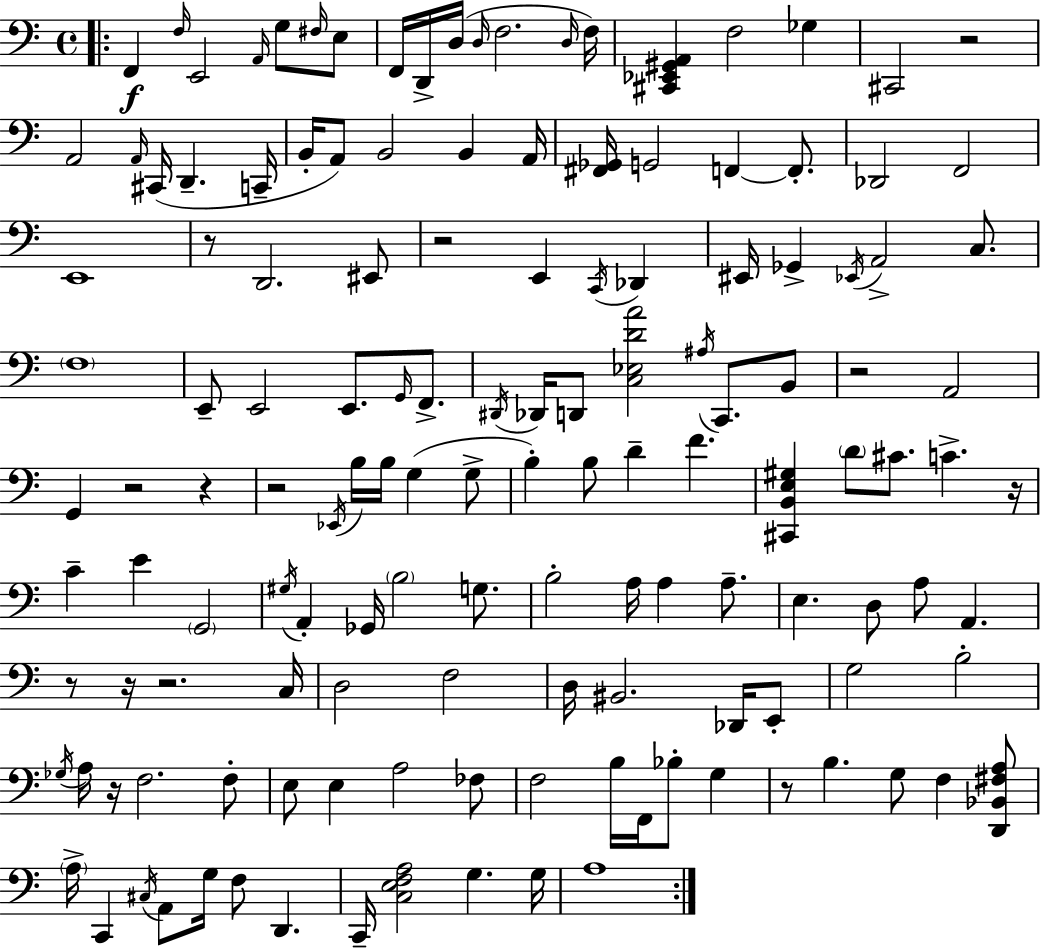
F2/q {F3/s} E2/h {A2/s} G3/e {F#3/s} E3/e F2/s D2/s D3/s {D3/s} F3/h. {D3/s} F3/s [C#2,Eb2,G#2,A2]/q F3/h Gb3/q C#2/h R/h A2/h {A2/s} C#2/s D2/q. C2/s B2/s A2/e B2/h B2/q A2/s [F#2,Gb2]/s G2/h F2/q F2/e. Db2/h F2/h E2/w R/e D2/h. E#2/e R/h E2/q {C2/s} Db2/q E#2/s Gb2/q {Eb2/s} A2/h C3/e. F3/w E2/e E2/h E2/e. {G2/s} F2/e. {D#2/s} Db2/s D2/e [C3,Eb3,D4,A4]/h {A#3/s} C2/e. B2/e R/h A2/h G2/q R/h R/q R/h {Eb2/s} B3/s B3/s G3/q G3/e B3/q B3/e D4/q F4/q. [C#2,B2,E3,G#3]/q D4/e C#4/e. C4/q. R/s C4/q E4/q G2/h {G#3/s} A2/q Gb2/s B3/h G3/e. B3/h A3/s A3/q A3/e. E3/q. D3/e A3/e A2/q. R/e R/s R/h. C3/s D3/h F3/h D3/s B#2/h. Db2/s E2/e G3/h B3/h {Gb3/s} A3/s R/s F3/h. F3/e E3/e E3/q A3/h Fb3/e F3/h B3/s F2/s Bb3/e G3/q R/e B3/q. G3/e F3/q [D2,Bb2,F#3,A3]/e A3/s C2/q {C#3/s} A2/e G3/s F3/e D2/q. C2/s [C3,E3,F3,A3]/h G3/q. G3/s A3/w